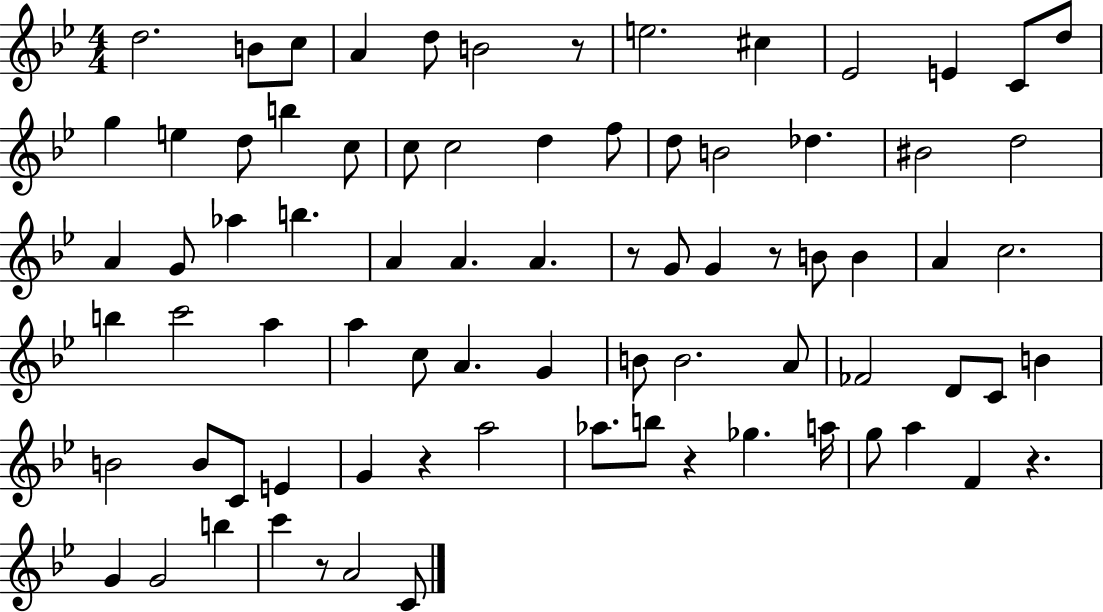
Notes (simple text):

D5/h. B4/e C5/e A4/q D5/e B4/h R/e E5/h. C#5/q Eb4/h E4/q C4/e D5/e G5/q E5/q D5/e B5/q C5/e C5/e C5/h D5/q F5/e D5/e B4/h Db5/q. B#4/h D5/h A4/q G4/e Ab5/q B5/q. A4/q A4/q. A4/q. R/e G4/e G4/q R/e B4/e B4/q A4/q C5/h. B5/q C6/h A5/q A5/q C5/e A4/q. G4/q B4/e B4/h. A4/e Fb4/h D4/e C4/e B4/q B4/h B4/e C4/e E4/q G4/q R/q A5/h Ab5/e. B5/e R/q Gb5/q. A5/s G5/e A5/q F4/q R/q. G4/q G4/h B5/q C6/q R/e A4/h C4/e